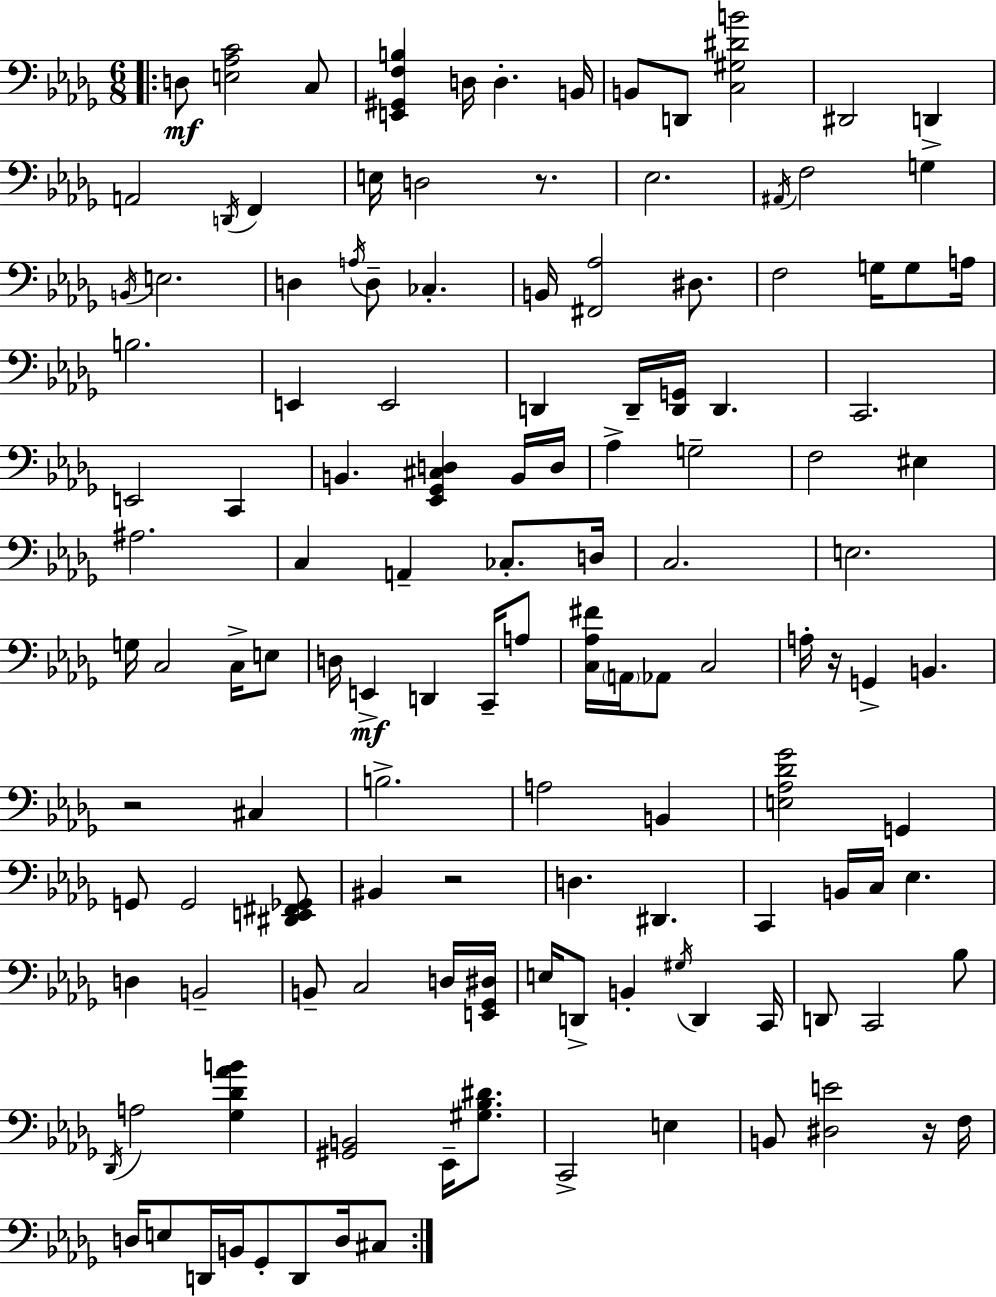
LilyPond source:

{
  \clef bass
  \numericTimeSignature
  \time 6/8
  \key bes \minor
  \repeat volta 2 { \bar ".|:" d8\mf <e aes c'>2 c8 | <e, gis, f b>4 d16 d4.-. b,16 | b,8 d,8 <c gis dis' b'>2 | dis,2 d,4-> | \break a,2 \acciaccatura { d,16 } f,4 | e16 d2 r8. | ees2. | \acciaccatura { ais,16 } f2 g4 | \break \acciaccatura { b,16 } e2. | d4 \acciaccatura { a16 } d8-- ces4.-. | b,16 <fis, aes>2 dis8. | f2 g16 g8 a16 | \break b2. | e,4 e,2 | d,4 d,16-- <d, g,>16 d,4. | c,2. | \break e,2 c,4 | b,4. <ees, ges, cis d>4 b,16 d16 | aes4-> g2-- | f2 eis4 | \break ais2. | c4 a,4-- ces8.-. d16 | c2. | e2. | \break g16 c2 c16-> e8 | d16 e,4->\mf d,4 c,16-- a8 | <c aes fis'>16 \parenthesize a,16 aes,8 c2 | a16-. r16 g,4-> b,4. | \break r2 cis4 | b2.-> | a2 b,4 | <e aes des' ges'>2 g,4 | \break g,8 g,2 <dis, e, fis, ges,>8 | bis,4 r2 | d4. dis,4. | c,4 b,16 c16 ees4. | \break d4 b,2-- | b,8-- c2 d16 <e, ges, dis>16 | e16 d,8-> b,4-. \acciaccatura { gis16 } d,4 c,16 | d,8 c,2 bes8 | \break \acciaccatura { des,16 } a2 <ges des' aes' b'>4 | <gis, b,>2 ees,16-- <gis bes dis'>8. | c,2-> e4 | b,8 <dis e'>2 r16 f16 | \break d16 e8 d,16 b,16 ges,8-. d,8 d16 cis8 | }
}